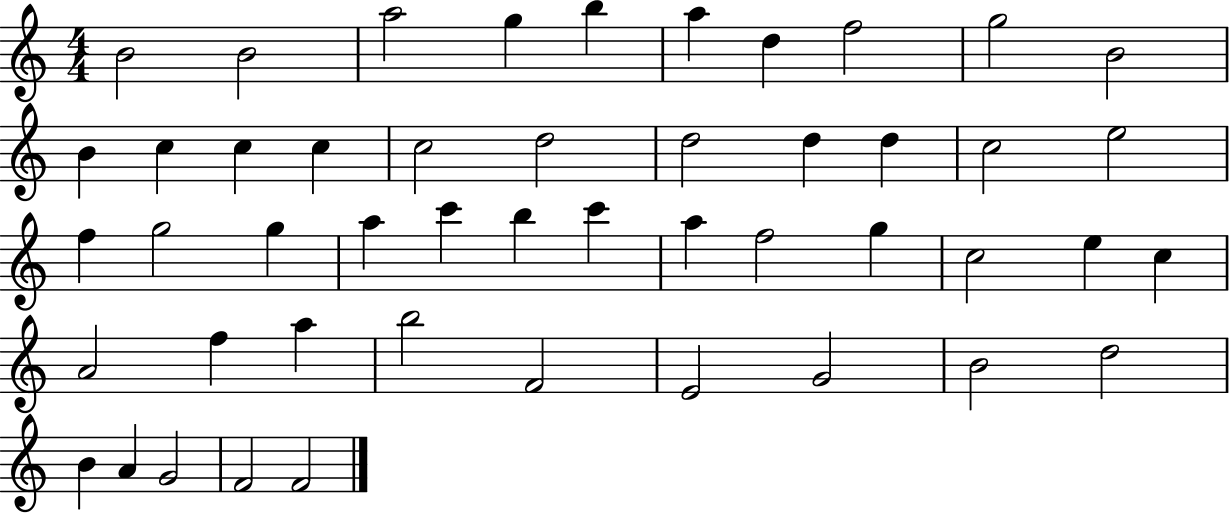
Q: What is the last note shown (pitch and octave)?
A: F4